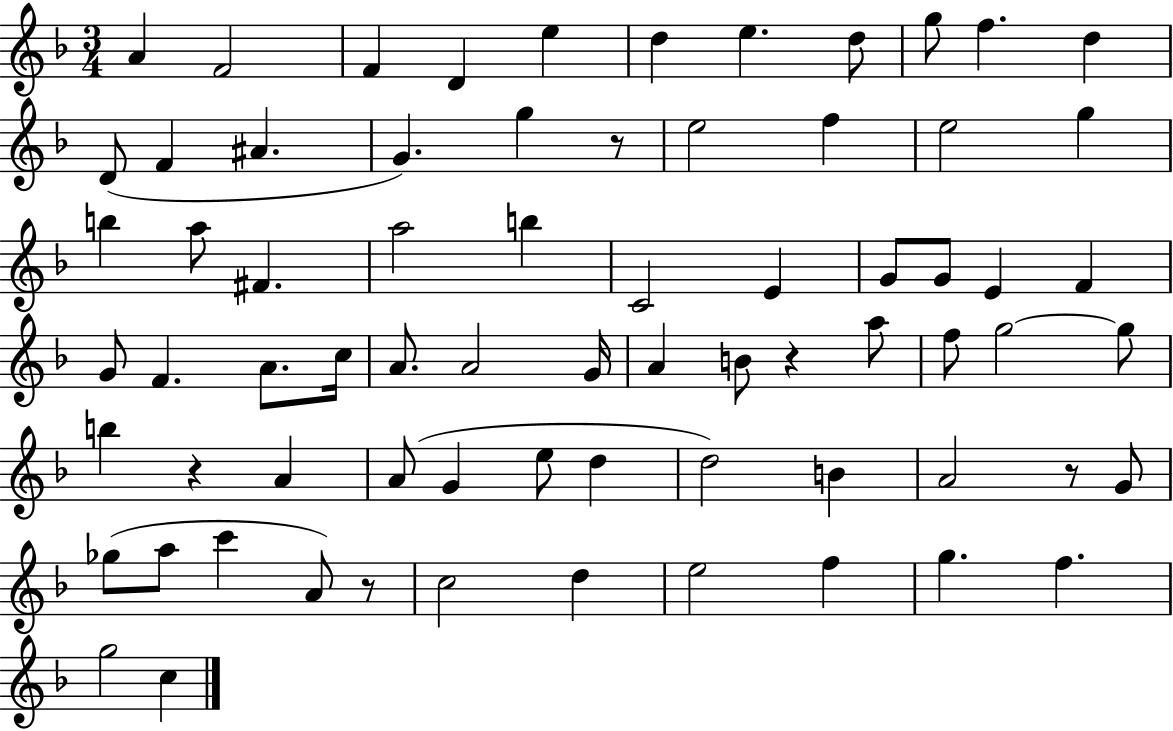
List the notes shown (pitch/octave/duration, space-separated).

A4/q F4/h F4/q D4/q E5/q D5/q E5/q. D5/e G5/e F5/q. D5/q D4/e F4/q A#4/q. G4/q. G5/q R/e E5/h F5/q E5/h G5/q B5/q A5/e F#4/q. A5/h B5/q C4/h E4/q G4/e G4/e E4/q F4/q G4/e F4/q. A4/e. C5/s A4/e. A4/h G4/s A4/q B4/e R/q A5/e F5/e G5/h G5/e B5/q R/q A4/q A4/e G4/q E5/e D5/q D5/h B4/q A4/h R/e G4/e Gb5/e A5/e C6/q A4/e R/e C5/h D5/q E5/h F5/q G5/q. F5/q. G5/h C5/q